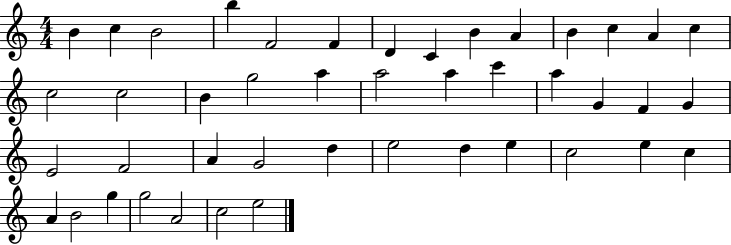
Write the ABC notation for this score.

X:1
T:
M:4/4
L:1/8
K:C
B2 c2 B4 | b2 F4 F2 | D2 C2 B2 A2 | B2 c2 A2 c2 |
c4 c4 | B2 g4 a2 | a4 a2 c'2 | a2 G2 F2 G2 |
E4 F4 | A2 G4 d2 | e4 d2 e2 | c4 e2 c2 |
A2 B4 g2 | g4 A4 | c4 e4 |]